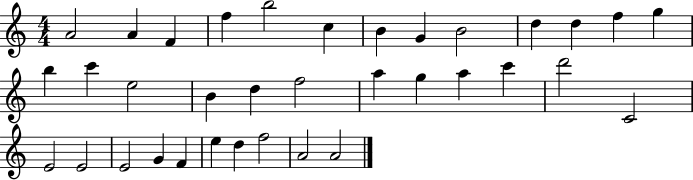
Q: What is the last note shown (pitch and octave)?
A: A4